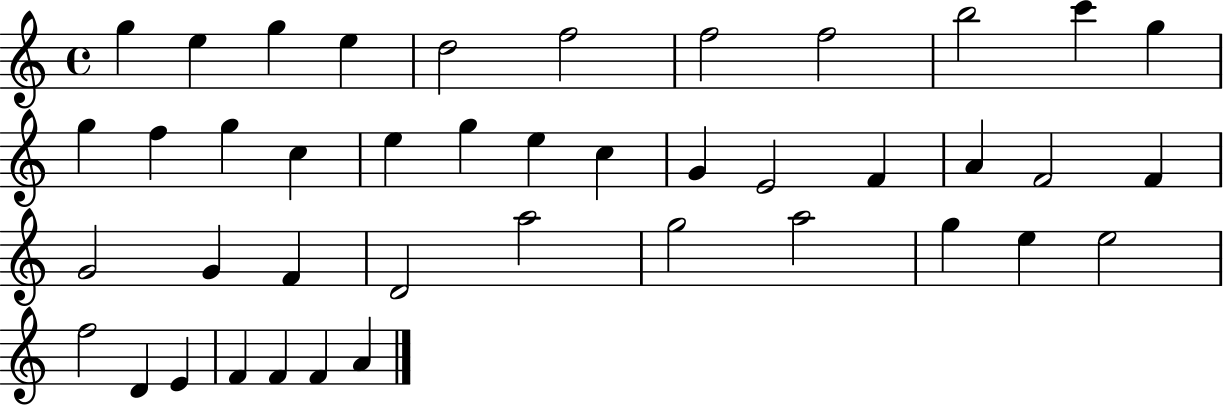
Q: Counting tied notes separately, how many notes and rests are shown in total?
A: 42